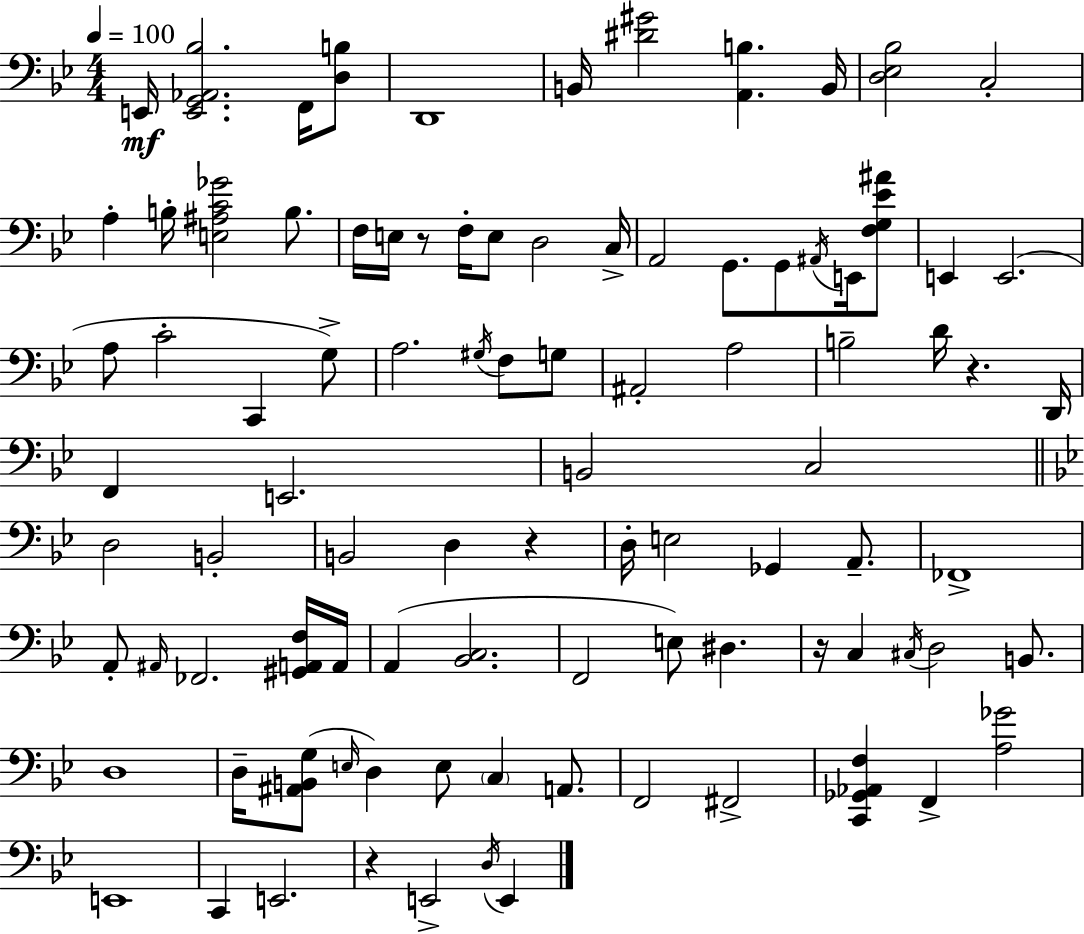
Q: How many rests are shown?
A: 5